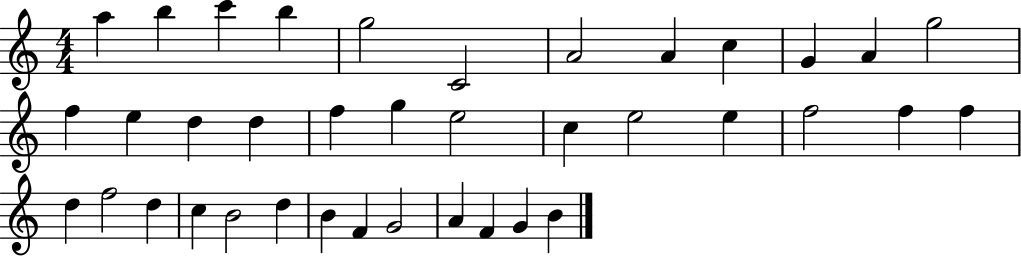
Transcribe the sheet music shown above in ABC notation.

X:1
T:
M:4/4
L:1/8
K:C
a2 b2 c'2 b2 | g4 C4 | A4 A2 c2 | G2 A2 g4 |
f2 e2 d2 d2 | f2 g2 e4 | c2 e4 e2 | f4 f2 f2 |
d2 f4 d2 | c2 B4 d2 | B2 F2 G4 | A2 F2 G2 B2 |]